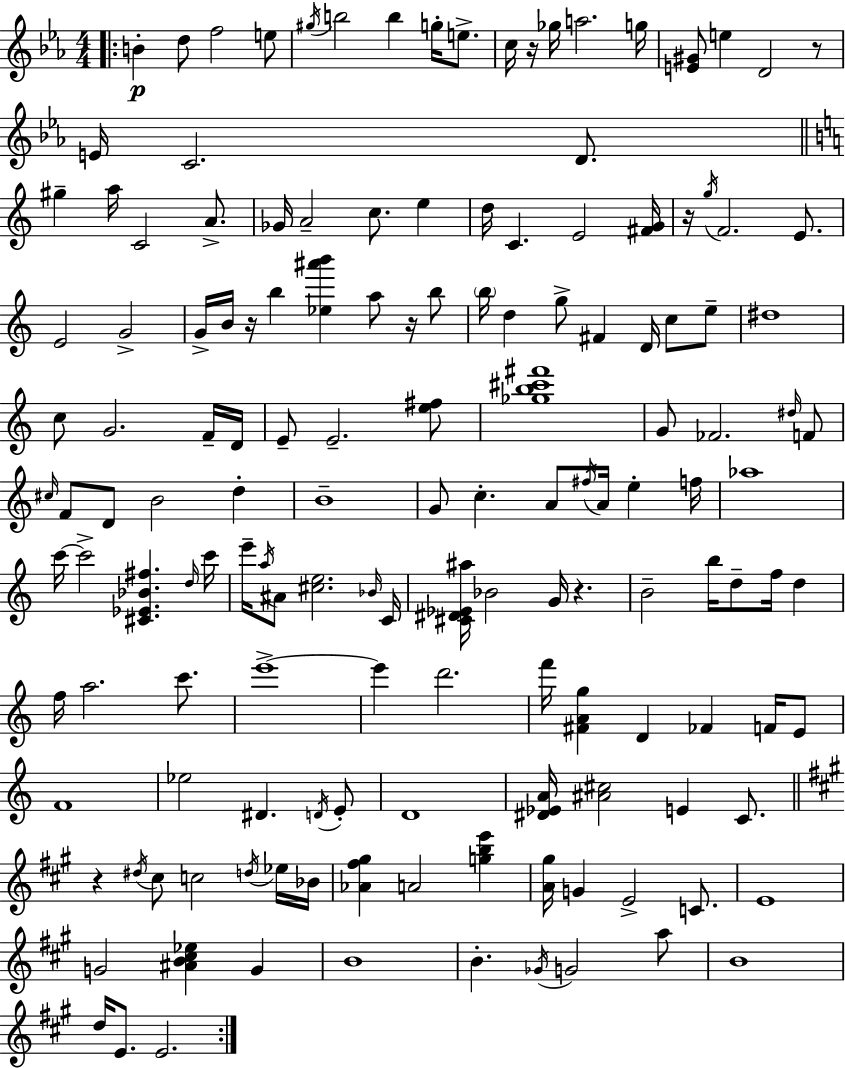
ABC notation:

X:1
T:
M:4/4
L:1/8
K:Eb
|: !p!.=B2 d f4 =e | {/^g/2} =b4 =b2 .=g/2 !accent!=e3/2 | c/2 z/2 _g/2 =a6 =g/2 | [=E^G] =e2 D4 z |
=E/2 C6 D3/2 ||
K:Am
!tenuto!^g2 a/2 C4 !accent!A3/2 | _G/2 !tenuto!A4 c3/2 e2 | d/2 C3 E4 [^FG]/2 | z/2 {/g/2} F6 E3/2 |
E4 !accent!G4 | !accent!G/2 B/2 z/2 b2 [_e^a'b']2 =a z/2 b | b/2 d2 !accent!g ^F2 D/2 c !tenuto!e | ^d8 |
c G6 !tenuto!F/2 D/2 | !tenuto!E !tenuto!E6 [e^f] | [_gb^c'^f']8 | G _F6 {^d/2} =F |
{^c/2} F D B4 .d2 | !tenuto!B8 | G .c3 A {/^f/2} A/2 .e2 =f/2 | _a8 |
c'/2- !accent!c'4 [^C_E_B^f]3 {d/2} =c'/2 | !tenuto!e'/2 {/a/2} ^A [^ce]6 {_B/2} =C/2 | [^C^D_E^a]/2 _B4 G/2 z3 | !tenuto!B4 b/2 !tenuto!d f/2 d2 |
f/2 a6 c'3/2 | !accent!e'8- | e'2 d'6 | f'/2 [^FAg]2 D2 _F2 =F/2 E |
F8 | _e4 ^D3 {/=D/2} .=E | D8 | [^D_EA]/2 [^A^c]4 =E2 =C3/2 ||
K:A
z2 {/^d/2} c =c4 {/=d/2} _e/2 _B/2 | [_Afg]2 =A4 [=gbe']2 | [Ag]/2 =G2 !accent!E4 =C3/2 | E8 |
=G4 [^ABc_e]2 =G2 | B8 | .B3 {/_G/2} =G4 a | B8 |
d/2 E3/2 E6 :|